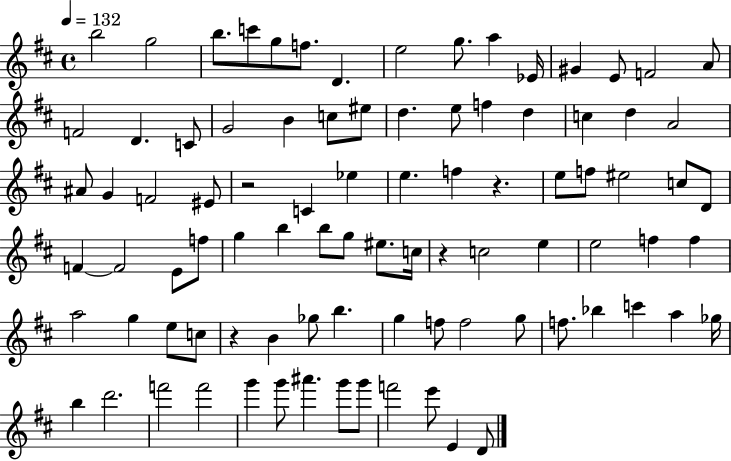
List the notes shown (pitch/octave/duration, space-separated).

B5/h G5/h B5/e. C6/e G5/e F5/e. D4/q. E5/h G5/e. A5/q Eb4/s G#4/q E4/e F4/h A4/e F4/h D4/q. C4/e G4/h B4/q C5/e E#5/e D5/q. E5/e F5/q D5/q C5/q D5/q A4/h A#4/e G4/q F4/h E#4/e R/h C4/q Eb5/q E5/q. F5/q R/q. E5/e F5/e E#5/h C5/e D4/e F4/q F4/h E4/e F5/e G5/q B5/q B5/e G5/e E#5/e. C5/s R/q C5/h E5/q E5/h F5/q F5/q A5/h G5/q E5/e C5/e R/q B4/q Gb5/e B5/q. G5/q F5/e F5/h G5/e F5/e. Bb5/q C6/q A5/q Gb5/s B5/q D6/h. F6/h F6/h G6/q G6/e A#6/q. G6/e G6/e F6/h E6/e E4/q D4/e